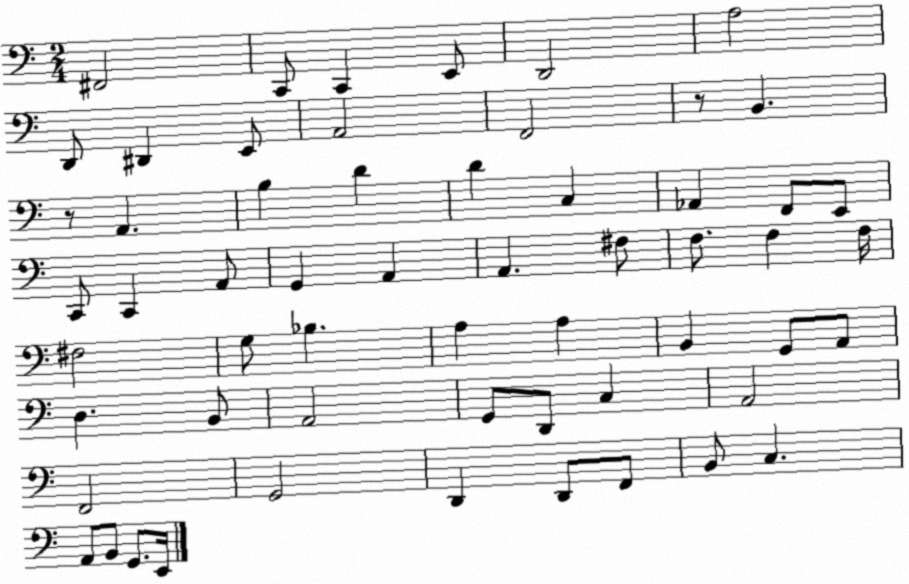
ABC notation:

X:1
T:
M:2/4
L:1/8
K:C clef=bass
^F,,4 | C,, C,,2 E,, | D,,4 | A,4 |
D,, ^D,,2 E,, | A,,4 | F,,4 | z B,,3 |
z A,,3 | B,2 D2 | D2 C,2 | _A,,2 F,, E,, |
C,, C,,2 A,, | G,,2 A,,2 | A,,3 ^F, | F,3/2 F,2 F,/2 |
^F,4 | G, _B,3 | A,2 A,2 | B,,2 G,, A,, |
D,3 B,, | A,,4 | G,, D,, C,2 | A,,4 |
F,,4 | G,,4 | D,,2 D,, F,, | B,, C,3 |
A,, B,, G,,3/2 E,,/2 |]